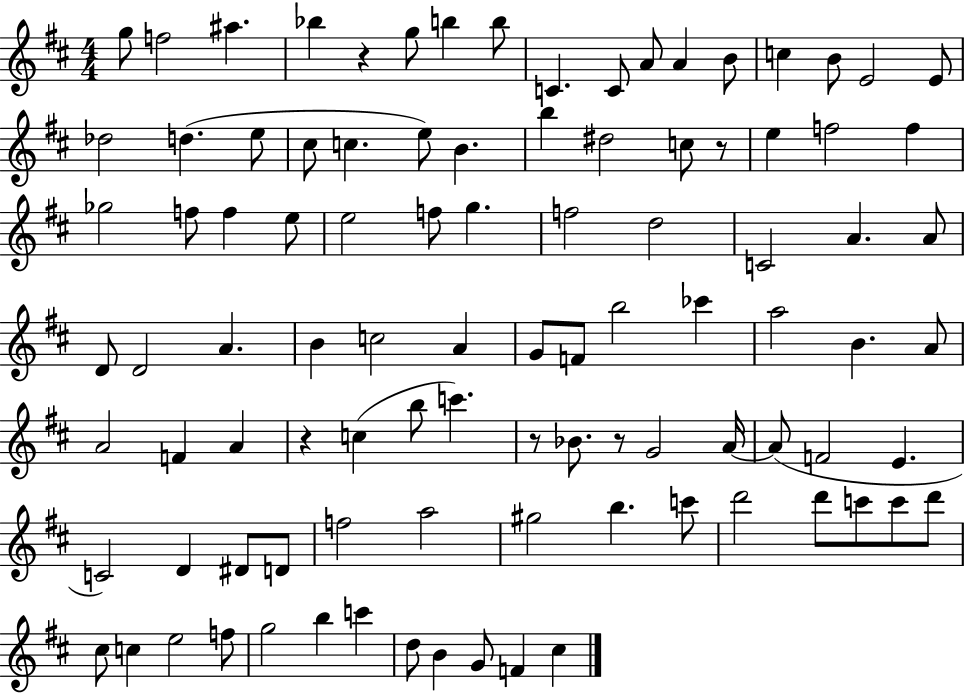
{
  \clef treble
  \numericTimeSignature
  \time 4/4
  \key d \major
  g''8 f''2 ais''4. | bes''4 r4 g''8 b''4 b''8 | c'4. c'8 a'8 a'4 b'8 | c''4 b'8 e'2 e'8 | \break des''2 d''4.( e''8 | cis''8 c''4. e''8) b'4. | b''4 dis''2 c''8 r8 | e''4 f''2 f''4 | \break ges''2 f''8 f''4 e''8 | e''2 f''8 g''4. | f''2 d''2 | c'2 a'4. a'8 | \break d'8 d'2 a'4. | b'4 c''2 a'4 | g'8 f'8 b''2 ces'''4 | a''2 b'4. a'8 | \break a'2 f'4 a'4 | r4 c''4( b''8 c'''4.) | r8 bes'8. r8 g'2 a'16~ | a'8( f'2 e'4. | \break c'2) d'4 dis'8 d'8 | f''2 a''2 | gis''2 b''4. c'''8 | d'''2 d'''8 c'''8 c'''8 d'''8 | \break cis''8 c''4 e''2 f''8 | g''2 b''4 c'''4 | d''8 b'4 g'8 f'4 cis''4 | \bar "|."
}